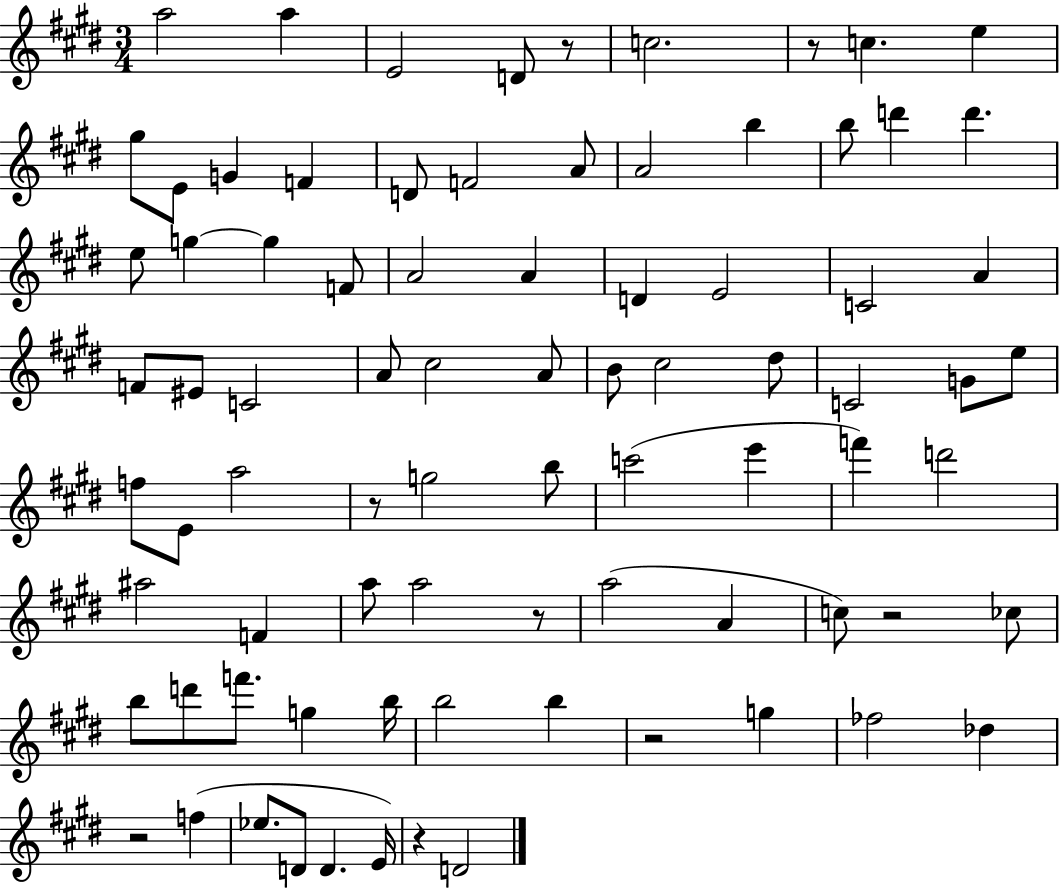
A5/h A5/q E4/h D4/e R/e C5/h. R/e C5/q. E5/q G#5/e E4/e G4/q F4/q D4/e F4/h A4/e A4/h B5/q B5/e D6/q D6/q. E5/e G5/q G5/q F4/e A4/h A4/q D4/q E4/h C4/h A4/q F4/e E#4/e C4/h A4/e C#5/h A4/e B4/e C#5/h D#5/e C4/h G4/e E5/e F5/e E4/e A5/h R/e G5/h B5/e C6/h E6/q F6/q D6/h A#5/h F4/q A5/e A5/h R/e A5/h A4/q C5/e R/h Cb5/e B5/e D6/e F6/e. G5/q B5/s B5/h B5/q R/h G5/q Fb5/h Db5/q R/h F5/q Eb5/e. D4/e D4/q. E4/s R/q D4/h